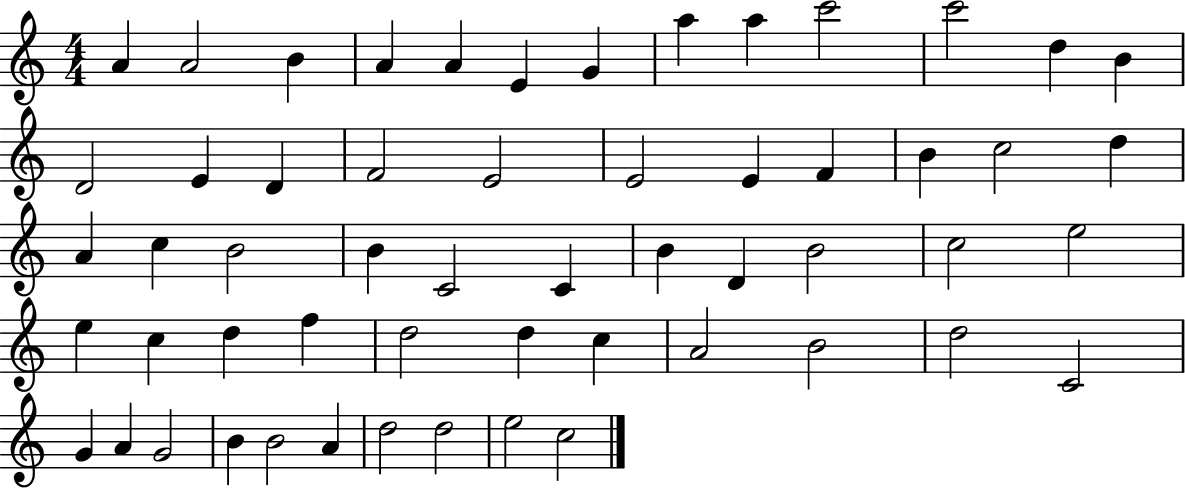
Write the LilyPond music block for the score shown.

{
  \clef treble
  \numericTimeSignature
  \time 4/4
  \key c \major
  a'4 a'2 b'4 | a'4 a'4 e'4 g'4 | a''4 a''4 c'''2 | c'''2 d''4 b'4 | \break d'2 e'4 d'4 | f'2 e'2 | e'2 e'4 f'4 | b'4 c''2 d''4 | \break a'4 c''4 b'2 | b'4 c'2 c'4 | b'4 d'4 b'2 | c''2 e''2 | \break e''4 c''4 d''4 f''4 | d''2 d''4 c''4 | a'2 b'2 | d''2 c'2 | \break g'4 a'4 g'2 | b'4 b'2 a'4 | d''2 d''2 | e''2 c''2 | \break \bar "|."
}